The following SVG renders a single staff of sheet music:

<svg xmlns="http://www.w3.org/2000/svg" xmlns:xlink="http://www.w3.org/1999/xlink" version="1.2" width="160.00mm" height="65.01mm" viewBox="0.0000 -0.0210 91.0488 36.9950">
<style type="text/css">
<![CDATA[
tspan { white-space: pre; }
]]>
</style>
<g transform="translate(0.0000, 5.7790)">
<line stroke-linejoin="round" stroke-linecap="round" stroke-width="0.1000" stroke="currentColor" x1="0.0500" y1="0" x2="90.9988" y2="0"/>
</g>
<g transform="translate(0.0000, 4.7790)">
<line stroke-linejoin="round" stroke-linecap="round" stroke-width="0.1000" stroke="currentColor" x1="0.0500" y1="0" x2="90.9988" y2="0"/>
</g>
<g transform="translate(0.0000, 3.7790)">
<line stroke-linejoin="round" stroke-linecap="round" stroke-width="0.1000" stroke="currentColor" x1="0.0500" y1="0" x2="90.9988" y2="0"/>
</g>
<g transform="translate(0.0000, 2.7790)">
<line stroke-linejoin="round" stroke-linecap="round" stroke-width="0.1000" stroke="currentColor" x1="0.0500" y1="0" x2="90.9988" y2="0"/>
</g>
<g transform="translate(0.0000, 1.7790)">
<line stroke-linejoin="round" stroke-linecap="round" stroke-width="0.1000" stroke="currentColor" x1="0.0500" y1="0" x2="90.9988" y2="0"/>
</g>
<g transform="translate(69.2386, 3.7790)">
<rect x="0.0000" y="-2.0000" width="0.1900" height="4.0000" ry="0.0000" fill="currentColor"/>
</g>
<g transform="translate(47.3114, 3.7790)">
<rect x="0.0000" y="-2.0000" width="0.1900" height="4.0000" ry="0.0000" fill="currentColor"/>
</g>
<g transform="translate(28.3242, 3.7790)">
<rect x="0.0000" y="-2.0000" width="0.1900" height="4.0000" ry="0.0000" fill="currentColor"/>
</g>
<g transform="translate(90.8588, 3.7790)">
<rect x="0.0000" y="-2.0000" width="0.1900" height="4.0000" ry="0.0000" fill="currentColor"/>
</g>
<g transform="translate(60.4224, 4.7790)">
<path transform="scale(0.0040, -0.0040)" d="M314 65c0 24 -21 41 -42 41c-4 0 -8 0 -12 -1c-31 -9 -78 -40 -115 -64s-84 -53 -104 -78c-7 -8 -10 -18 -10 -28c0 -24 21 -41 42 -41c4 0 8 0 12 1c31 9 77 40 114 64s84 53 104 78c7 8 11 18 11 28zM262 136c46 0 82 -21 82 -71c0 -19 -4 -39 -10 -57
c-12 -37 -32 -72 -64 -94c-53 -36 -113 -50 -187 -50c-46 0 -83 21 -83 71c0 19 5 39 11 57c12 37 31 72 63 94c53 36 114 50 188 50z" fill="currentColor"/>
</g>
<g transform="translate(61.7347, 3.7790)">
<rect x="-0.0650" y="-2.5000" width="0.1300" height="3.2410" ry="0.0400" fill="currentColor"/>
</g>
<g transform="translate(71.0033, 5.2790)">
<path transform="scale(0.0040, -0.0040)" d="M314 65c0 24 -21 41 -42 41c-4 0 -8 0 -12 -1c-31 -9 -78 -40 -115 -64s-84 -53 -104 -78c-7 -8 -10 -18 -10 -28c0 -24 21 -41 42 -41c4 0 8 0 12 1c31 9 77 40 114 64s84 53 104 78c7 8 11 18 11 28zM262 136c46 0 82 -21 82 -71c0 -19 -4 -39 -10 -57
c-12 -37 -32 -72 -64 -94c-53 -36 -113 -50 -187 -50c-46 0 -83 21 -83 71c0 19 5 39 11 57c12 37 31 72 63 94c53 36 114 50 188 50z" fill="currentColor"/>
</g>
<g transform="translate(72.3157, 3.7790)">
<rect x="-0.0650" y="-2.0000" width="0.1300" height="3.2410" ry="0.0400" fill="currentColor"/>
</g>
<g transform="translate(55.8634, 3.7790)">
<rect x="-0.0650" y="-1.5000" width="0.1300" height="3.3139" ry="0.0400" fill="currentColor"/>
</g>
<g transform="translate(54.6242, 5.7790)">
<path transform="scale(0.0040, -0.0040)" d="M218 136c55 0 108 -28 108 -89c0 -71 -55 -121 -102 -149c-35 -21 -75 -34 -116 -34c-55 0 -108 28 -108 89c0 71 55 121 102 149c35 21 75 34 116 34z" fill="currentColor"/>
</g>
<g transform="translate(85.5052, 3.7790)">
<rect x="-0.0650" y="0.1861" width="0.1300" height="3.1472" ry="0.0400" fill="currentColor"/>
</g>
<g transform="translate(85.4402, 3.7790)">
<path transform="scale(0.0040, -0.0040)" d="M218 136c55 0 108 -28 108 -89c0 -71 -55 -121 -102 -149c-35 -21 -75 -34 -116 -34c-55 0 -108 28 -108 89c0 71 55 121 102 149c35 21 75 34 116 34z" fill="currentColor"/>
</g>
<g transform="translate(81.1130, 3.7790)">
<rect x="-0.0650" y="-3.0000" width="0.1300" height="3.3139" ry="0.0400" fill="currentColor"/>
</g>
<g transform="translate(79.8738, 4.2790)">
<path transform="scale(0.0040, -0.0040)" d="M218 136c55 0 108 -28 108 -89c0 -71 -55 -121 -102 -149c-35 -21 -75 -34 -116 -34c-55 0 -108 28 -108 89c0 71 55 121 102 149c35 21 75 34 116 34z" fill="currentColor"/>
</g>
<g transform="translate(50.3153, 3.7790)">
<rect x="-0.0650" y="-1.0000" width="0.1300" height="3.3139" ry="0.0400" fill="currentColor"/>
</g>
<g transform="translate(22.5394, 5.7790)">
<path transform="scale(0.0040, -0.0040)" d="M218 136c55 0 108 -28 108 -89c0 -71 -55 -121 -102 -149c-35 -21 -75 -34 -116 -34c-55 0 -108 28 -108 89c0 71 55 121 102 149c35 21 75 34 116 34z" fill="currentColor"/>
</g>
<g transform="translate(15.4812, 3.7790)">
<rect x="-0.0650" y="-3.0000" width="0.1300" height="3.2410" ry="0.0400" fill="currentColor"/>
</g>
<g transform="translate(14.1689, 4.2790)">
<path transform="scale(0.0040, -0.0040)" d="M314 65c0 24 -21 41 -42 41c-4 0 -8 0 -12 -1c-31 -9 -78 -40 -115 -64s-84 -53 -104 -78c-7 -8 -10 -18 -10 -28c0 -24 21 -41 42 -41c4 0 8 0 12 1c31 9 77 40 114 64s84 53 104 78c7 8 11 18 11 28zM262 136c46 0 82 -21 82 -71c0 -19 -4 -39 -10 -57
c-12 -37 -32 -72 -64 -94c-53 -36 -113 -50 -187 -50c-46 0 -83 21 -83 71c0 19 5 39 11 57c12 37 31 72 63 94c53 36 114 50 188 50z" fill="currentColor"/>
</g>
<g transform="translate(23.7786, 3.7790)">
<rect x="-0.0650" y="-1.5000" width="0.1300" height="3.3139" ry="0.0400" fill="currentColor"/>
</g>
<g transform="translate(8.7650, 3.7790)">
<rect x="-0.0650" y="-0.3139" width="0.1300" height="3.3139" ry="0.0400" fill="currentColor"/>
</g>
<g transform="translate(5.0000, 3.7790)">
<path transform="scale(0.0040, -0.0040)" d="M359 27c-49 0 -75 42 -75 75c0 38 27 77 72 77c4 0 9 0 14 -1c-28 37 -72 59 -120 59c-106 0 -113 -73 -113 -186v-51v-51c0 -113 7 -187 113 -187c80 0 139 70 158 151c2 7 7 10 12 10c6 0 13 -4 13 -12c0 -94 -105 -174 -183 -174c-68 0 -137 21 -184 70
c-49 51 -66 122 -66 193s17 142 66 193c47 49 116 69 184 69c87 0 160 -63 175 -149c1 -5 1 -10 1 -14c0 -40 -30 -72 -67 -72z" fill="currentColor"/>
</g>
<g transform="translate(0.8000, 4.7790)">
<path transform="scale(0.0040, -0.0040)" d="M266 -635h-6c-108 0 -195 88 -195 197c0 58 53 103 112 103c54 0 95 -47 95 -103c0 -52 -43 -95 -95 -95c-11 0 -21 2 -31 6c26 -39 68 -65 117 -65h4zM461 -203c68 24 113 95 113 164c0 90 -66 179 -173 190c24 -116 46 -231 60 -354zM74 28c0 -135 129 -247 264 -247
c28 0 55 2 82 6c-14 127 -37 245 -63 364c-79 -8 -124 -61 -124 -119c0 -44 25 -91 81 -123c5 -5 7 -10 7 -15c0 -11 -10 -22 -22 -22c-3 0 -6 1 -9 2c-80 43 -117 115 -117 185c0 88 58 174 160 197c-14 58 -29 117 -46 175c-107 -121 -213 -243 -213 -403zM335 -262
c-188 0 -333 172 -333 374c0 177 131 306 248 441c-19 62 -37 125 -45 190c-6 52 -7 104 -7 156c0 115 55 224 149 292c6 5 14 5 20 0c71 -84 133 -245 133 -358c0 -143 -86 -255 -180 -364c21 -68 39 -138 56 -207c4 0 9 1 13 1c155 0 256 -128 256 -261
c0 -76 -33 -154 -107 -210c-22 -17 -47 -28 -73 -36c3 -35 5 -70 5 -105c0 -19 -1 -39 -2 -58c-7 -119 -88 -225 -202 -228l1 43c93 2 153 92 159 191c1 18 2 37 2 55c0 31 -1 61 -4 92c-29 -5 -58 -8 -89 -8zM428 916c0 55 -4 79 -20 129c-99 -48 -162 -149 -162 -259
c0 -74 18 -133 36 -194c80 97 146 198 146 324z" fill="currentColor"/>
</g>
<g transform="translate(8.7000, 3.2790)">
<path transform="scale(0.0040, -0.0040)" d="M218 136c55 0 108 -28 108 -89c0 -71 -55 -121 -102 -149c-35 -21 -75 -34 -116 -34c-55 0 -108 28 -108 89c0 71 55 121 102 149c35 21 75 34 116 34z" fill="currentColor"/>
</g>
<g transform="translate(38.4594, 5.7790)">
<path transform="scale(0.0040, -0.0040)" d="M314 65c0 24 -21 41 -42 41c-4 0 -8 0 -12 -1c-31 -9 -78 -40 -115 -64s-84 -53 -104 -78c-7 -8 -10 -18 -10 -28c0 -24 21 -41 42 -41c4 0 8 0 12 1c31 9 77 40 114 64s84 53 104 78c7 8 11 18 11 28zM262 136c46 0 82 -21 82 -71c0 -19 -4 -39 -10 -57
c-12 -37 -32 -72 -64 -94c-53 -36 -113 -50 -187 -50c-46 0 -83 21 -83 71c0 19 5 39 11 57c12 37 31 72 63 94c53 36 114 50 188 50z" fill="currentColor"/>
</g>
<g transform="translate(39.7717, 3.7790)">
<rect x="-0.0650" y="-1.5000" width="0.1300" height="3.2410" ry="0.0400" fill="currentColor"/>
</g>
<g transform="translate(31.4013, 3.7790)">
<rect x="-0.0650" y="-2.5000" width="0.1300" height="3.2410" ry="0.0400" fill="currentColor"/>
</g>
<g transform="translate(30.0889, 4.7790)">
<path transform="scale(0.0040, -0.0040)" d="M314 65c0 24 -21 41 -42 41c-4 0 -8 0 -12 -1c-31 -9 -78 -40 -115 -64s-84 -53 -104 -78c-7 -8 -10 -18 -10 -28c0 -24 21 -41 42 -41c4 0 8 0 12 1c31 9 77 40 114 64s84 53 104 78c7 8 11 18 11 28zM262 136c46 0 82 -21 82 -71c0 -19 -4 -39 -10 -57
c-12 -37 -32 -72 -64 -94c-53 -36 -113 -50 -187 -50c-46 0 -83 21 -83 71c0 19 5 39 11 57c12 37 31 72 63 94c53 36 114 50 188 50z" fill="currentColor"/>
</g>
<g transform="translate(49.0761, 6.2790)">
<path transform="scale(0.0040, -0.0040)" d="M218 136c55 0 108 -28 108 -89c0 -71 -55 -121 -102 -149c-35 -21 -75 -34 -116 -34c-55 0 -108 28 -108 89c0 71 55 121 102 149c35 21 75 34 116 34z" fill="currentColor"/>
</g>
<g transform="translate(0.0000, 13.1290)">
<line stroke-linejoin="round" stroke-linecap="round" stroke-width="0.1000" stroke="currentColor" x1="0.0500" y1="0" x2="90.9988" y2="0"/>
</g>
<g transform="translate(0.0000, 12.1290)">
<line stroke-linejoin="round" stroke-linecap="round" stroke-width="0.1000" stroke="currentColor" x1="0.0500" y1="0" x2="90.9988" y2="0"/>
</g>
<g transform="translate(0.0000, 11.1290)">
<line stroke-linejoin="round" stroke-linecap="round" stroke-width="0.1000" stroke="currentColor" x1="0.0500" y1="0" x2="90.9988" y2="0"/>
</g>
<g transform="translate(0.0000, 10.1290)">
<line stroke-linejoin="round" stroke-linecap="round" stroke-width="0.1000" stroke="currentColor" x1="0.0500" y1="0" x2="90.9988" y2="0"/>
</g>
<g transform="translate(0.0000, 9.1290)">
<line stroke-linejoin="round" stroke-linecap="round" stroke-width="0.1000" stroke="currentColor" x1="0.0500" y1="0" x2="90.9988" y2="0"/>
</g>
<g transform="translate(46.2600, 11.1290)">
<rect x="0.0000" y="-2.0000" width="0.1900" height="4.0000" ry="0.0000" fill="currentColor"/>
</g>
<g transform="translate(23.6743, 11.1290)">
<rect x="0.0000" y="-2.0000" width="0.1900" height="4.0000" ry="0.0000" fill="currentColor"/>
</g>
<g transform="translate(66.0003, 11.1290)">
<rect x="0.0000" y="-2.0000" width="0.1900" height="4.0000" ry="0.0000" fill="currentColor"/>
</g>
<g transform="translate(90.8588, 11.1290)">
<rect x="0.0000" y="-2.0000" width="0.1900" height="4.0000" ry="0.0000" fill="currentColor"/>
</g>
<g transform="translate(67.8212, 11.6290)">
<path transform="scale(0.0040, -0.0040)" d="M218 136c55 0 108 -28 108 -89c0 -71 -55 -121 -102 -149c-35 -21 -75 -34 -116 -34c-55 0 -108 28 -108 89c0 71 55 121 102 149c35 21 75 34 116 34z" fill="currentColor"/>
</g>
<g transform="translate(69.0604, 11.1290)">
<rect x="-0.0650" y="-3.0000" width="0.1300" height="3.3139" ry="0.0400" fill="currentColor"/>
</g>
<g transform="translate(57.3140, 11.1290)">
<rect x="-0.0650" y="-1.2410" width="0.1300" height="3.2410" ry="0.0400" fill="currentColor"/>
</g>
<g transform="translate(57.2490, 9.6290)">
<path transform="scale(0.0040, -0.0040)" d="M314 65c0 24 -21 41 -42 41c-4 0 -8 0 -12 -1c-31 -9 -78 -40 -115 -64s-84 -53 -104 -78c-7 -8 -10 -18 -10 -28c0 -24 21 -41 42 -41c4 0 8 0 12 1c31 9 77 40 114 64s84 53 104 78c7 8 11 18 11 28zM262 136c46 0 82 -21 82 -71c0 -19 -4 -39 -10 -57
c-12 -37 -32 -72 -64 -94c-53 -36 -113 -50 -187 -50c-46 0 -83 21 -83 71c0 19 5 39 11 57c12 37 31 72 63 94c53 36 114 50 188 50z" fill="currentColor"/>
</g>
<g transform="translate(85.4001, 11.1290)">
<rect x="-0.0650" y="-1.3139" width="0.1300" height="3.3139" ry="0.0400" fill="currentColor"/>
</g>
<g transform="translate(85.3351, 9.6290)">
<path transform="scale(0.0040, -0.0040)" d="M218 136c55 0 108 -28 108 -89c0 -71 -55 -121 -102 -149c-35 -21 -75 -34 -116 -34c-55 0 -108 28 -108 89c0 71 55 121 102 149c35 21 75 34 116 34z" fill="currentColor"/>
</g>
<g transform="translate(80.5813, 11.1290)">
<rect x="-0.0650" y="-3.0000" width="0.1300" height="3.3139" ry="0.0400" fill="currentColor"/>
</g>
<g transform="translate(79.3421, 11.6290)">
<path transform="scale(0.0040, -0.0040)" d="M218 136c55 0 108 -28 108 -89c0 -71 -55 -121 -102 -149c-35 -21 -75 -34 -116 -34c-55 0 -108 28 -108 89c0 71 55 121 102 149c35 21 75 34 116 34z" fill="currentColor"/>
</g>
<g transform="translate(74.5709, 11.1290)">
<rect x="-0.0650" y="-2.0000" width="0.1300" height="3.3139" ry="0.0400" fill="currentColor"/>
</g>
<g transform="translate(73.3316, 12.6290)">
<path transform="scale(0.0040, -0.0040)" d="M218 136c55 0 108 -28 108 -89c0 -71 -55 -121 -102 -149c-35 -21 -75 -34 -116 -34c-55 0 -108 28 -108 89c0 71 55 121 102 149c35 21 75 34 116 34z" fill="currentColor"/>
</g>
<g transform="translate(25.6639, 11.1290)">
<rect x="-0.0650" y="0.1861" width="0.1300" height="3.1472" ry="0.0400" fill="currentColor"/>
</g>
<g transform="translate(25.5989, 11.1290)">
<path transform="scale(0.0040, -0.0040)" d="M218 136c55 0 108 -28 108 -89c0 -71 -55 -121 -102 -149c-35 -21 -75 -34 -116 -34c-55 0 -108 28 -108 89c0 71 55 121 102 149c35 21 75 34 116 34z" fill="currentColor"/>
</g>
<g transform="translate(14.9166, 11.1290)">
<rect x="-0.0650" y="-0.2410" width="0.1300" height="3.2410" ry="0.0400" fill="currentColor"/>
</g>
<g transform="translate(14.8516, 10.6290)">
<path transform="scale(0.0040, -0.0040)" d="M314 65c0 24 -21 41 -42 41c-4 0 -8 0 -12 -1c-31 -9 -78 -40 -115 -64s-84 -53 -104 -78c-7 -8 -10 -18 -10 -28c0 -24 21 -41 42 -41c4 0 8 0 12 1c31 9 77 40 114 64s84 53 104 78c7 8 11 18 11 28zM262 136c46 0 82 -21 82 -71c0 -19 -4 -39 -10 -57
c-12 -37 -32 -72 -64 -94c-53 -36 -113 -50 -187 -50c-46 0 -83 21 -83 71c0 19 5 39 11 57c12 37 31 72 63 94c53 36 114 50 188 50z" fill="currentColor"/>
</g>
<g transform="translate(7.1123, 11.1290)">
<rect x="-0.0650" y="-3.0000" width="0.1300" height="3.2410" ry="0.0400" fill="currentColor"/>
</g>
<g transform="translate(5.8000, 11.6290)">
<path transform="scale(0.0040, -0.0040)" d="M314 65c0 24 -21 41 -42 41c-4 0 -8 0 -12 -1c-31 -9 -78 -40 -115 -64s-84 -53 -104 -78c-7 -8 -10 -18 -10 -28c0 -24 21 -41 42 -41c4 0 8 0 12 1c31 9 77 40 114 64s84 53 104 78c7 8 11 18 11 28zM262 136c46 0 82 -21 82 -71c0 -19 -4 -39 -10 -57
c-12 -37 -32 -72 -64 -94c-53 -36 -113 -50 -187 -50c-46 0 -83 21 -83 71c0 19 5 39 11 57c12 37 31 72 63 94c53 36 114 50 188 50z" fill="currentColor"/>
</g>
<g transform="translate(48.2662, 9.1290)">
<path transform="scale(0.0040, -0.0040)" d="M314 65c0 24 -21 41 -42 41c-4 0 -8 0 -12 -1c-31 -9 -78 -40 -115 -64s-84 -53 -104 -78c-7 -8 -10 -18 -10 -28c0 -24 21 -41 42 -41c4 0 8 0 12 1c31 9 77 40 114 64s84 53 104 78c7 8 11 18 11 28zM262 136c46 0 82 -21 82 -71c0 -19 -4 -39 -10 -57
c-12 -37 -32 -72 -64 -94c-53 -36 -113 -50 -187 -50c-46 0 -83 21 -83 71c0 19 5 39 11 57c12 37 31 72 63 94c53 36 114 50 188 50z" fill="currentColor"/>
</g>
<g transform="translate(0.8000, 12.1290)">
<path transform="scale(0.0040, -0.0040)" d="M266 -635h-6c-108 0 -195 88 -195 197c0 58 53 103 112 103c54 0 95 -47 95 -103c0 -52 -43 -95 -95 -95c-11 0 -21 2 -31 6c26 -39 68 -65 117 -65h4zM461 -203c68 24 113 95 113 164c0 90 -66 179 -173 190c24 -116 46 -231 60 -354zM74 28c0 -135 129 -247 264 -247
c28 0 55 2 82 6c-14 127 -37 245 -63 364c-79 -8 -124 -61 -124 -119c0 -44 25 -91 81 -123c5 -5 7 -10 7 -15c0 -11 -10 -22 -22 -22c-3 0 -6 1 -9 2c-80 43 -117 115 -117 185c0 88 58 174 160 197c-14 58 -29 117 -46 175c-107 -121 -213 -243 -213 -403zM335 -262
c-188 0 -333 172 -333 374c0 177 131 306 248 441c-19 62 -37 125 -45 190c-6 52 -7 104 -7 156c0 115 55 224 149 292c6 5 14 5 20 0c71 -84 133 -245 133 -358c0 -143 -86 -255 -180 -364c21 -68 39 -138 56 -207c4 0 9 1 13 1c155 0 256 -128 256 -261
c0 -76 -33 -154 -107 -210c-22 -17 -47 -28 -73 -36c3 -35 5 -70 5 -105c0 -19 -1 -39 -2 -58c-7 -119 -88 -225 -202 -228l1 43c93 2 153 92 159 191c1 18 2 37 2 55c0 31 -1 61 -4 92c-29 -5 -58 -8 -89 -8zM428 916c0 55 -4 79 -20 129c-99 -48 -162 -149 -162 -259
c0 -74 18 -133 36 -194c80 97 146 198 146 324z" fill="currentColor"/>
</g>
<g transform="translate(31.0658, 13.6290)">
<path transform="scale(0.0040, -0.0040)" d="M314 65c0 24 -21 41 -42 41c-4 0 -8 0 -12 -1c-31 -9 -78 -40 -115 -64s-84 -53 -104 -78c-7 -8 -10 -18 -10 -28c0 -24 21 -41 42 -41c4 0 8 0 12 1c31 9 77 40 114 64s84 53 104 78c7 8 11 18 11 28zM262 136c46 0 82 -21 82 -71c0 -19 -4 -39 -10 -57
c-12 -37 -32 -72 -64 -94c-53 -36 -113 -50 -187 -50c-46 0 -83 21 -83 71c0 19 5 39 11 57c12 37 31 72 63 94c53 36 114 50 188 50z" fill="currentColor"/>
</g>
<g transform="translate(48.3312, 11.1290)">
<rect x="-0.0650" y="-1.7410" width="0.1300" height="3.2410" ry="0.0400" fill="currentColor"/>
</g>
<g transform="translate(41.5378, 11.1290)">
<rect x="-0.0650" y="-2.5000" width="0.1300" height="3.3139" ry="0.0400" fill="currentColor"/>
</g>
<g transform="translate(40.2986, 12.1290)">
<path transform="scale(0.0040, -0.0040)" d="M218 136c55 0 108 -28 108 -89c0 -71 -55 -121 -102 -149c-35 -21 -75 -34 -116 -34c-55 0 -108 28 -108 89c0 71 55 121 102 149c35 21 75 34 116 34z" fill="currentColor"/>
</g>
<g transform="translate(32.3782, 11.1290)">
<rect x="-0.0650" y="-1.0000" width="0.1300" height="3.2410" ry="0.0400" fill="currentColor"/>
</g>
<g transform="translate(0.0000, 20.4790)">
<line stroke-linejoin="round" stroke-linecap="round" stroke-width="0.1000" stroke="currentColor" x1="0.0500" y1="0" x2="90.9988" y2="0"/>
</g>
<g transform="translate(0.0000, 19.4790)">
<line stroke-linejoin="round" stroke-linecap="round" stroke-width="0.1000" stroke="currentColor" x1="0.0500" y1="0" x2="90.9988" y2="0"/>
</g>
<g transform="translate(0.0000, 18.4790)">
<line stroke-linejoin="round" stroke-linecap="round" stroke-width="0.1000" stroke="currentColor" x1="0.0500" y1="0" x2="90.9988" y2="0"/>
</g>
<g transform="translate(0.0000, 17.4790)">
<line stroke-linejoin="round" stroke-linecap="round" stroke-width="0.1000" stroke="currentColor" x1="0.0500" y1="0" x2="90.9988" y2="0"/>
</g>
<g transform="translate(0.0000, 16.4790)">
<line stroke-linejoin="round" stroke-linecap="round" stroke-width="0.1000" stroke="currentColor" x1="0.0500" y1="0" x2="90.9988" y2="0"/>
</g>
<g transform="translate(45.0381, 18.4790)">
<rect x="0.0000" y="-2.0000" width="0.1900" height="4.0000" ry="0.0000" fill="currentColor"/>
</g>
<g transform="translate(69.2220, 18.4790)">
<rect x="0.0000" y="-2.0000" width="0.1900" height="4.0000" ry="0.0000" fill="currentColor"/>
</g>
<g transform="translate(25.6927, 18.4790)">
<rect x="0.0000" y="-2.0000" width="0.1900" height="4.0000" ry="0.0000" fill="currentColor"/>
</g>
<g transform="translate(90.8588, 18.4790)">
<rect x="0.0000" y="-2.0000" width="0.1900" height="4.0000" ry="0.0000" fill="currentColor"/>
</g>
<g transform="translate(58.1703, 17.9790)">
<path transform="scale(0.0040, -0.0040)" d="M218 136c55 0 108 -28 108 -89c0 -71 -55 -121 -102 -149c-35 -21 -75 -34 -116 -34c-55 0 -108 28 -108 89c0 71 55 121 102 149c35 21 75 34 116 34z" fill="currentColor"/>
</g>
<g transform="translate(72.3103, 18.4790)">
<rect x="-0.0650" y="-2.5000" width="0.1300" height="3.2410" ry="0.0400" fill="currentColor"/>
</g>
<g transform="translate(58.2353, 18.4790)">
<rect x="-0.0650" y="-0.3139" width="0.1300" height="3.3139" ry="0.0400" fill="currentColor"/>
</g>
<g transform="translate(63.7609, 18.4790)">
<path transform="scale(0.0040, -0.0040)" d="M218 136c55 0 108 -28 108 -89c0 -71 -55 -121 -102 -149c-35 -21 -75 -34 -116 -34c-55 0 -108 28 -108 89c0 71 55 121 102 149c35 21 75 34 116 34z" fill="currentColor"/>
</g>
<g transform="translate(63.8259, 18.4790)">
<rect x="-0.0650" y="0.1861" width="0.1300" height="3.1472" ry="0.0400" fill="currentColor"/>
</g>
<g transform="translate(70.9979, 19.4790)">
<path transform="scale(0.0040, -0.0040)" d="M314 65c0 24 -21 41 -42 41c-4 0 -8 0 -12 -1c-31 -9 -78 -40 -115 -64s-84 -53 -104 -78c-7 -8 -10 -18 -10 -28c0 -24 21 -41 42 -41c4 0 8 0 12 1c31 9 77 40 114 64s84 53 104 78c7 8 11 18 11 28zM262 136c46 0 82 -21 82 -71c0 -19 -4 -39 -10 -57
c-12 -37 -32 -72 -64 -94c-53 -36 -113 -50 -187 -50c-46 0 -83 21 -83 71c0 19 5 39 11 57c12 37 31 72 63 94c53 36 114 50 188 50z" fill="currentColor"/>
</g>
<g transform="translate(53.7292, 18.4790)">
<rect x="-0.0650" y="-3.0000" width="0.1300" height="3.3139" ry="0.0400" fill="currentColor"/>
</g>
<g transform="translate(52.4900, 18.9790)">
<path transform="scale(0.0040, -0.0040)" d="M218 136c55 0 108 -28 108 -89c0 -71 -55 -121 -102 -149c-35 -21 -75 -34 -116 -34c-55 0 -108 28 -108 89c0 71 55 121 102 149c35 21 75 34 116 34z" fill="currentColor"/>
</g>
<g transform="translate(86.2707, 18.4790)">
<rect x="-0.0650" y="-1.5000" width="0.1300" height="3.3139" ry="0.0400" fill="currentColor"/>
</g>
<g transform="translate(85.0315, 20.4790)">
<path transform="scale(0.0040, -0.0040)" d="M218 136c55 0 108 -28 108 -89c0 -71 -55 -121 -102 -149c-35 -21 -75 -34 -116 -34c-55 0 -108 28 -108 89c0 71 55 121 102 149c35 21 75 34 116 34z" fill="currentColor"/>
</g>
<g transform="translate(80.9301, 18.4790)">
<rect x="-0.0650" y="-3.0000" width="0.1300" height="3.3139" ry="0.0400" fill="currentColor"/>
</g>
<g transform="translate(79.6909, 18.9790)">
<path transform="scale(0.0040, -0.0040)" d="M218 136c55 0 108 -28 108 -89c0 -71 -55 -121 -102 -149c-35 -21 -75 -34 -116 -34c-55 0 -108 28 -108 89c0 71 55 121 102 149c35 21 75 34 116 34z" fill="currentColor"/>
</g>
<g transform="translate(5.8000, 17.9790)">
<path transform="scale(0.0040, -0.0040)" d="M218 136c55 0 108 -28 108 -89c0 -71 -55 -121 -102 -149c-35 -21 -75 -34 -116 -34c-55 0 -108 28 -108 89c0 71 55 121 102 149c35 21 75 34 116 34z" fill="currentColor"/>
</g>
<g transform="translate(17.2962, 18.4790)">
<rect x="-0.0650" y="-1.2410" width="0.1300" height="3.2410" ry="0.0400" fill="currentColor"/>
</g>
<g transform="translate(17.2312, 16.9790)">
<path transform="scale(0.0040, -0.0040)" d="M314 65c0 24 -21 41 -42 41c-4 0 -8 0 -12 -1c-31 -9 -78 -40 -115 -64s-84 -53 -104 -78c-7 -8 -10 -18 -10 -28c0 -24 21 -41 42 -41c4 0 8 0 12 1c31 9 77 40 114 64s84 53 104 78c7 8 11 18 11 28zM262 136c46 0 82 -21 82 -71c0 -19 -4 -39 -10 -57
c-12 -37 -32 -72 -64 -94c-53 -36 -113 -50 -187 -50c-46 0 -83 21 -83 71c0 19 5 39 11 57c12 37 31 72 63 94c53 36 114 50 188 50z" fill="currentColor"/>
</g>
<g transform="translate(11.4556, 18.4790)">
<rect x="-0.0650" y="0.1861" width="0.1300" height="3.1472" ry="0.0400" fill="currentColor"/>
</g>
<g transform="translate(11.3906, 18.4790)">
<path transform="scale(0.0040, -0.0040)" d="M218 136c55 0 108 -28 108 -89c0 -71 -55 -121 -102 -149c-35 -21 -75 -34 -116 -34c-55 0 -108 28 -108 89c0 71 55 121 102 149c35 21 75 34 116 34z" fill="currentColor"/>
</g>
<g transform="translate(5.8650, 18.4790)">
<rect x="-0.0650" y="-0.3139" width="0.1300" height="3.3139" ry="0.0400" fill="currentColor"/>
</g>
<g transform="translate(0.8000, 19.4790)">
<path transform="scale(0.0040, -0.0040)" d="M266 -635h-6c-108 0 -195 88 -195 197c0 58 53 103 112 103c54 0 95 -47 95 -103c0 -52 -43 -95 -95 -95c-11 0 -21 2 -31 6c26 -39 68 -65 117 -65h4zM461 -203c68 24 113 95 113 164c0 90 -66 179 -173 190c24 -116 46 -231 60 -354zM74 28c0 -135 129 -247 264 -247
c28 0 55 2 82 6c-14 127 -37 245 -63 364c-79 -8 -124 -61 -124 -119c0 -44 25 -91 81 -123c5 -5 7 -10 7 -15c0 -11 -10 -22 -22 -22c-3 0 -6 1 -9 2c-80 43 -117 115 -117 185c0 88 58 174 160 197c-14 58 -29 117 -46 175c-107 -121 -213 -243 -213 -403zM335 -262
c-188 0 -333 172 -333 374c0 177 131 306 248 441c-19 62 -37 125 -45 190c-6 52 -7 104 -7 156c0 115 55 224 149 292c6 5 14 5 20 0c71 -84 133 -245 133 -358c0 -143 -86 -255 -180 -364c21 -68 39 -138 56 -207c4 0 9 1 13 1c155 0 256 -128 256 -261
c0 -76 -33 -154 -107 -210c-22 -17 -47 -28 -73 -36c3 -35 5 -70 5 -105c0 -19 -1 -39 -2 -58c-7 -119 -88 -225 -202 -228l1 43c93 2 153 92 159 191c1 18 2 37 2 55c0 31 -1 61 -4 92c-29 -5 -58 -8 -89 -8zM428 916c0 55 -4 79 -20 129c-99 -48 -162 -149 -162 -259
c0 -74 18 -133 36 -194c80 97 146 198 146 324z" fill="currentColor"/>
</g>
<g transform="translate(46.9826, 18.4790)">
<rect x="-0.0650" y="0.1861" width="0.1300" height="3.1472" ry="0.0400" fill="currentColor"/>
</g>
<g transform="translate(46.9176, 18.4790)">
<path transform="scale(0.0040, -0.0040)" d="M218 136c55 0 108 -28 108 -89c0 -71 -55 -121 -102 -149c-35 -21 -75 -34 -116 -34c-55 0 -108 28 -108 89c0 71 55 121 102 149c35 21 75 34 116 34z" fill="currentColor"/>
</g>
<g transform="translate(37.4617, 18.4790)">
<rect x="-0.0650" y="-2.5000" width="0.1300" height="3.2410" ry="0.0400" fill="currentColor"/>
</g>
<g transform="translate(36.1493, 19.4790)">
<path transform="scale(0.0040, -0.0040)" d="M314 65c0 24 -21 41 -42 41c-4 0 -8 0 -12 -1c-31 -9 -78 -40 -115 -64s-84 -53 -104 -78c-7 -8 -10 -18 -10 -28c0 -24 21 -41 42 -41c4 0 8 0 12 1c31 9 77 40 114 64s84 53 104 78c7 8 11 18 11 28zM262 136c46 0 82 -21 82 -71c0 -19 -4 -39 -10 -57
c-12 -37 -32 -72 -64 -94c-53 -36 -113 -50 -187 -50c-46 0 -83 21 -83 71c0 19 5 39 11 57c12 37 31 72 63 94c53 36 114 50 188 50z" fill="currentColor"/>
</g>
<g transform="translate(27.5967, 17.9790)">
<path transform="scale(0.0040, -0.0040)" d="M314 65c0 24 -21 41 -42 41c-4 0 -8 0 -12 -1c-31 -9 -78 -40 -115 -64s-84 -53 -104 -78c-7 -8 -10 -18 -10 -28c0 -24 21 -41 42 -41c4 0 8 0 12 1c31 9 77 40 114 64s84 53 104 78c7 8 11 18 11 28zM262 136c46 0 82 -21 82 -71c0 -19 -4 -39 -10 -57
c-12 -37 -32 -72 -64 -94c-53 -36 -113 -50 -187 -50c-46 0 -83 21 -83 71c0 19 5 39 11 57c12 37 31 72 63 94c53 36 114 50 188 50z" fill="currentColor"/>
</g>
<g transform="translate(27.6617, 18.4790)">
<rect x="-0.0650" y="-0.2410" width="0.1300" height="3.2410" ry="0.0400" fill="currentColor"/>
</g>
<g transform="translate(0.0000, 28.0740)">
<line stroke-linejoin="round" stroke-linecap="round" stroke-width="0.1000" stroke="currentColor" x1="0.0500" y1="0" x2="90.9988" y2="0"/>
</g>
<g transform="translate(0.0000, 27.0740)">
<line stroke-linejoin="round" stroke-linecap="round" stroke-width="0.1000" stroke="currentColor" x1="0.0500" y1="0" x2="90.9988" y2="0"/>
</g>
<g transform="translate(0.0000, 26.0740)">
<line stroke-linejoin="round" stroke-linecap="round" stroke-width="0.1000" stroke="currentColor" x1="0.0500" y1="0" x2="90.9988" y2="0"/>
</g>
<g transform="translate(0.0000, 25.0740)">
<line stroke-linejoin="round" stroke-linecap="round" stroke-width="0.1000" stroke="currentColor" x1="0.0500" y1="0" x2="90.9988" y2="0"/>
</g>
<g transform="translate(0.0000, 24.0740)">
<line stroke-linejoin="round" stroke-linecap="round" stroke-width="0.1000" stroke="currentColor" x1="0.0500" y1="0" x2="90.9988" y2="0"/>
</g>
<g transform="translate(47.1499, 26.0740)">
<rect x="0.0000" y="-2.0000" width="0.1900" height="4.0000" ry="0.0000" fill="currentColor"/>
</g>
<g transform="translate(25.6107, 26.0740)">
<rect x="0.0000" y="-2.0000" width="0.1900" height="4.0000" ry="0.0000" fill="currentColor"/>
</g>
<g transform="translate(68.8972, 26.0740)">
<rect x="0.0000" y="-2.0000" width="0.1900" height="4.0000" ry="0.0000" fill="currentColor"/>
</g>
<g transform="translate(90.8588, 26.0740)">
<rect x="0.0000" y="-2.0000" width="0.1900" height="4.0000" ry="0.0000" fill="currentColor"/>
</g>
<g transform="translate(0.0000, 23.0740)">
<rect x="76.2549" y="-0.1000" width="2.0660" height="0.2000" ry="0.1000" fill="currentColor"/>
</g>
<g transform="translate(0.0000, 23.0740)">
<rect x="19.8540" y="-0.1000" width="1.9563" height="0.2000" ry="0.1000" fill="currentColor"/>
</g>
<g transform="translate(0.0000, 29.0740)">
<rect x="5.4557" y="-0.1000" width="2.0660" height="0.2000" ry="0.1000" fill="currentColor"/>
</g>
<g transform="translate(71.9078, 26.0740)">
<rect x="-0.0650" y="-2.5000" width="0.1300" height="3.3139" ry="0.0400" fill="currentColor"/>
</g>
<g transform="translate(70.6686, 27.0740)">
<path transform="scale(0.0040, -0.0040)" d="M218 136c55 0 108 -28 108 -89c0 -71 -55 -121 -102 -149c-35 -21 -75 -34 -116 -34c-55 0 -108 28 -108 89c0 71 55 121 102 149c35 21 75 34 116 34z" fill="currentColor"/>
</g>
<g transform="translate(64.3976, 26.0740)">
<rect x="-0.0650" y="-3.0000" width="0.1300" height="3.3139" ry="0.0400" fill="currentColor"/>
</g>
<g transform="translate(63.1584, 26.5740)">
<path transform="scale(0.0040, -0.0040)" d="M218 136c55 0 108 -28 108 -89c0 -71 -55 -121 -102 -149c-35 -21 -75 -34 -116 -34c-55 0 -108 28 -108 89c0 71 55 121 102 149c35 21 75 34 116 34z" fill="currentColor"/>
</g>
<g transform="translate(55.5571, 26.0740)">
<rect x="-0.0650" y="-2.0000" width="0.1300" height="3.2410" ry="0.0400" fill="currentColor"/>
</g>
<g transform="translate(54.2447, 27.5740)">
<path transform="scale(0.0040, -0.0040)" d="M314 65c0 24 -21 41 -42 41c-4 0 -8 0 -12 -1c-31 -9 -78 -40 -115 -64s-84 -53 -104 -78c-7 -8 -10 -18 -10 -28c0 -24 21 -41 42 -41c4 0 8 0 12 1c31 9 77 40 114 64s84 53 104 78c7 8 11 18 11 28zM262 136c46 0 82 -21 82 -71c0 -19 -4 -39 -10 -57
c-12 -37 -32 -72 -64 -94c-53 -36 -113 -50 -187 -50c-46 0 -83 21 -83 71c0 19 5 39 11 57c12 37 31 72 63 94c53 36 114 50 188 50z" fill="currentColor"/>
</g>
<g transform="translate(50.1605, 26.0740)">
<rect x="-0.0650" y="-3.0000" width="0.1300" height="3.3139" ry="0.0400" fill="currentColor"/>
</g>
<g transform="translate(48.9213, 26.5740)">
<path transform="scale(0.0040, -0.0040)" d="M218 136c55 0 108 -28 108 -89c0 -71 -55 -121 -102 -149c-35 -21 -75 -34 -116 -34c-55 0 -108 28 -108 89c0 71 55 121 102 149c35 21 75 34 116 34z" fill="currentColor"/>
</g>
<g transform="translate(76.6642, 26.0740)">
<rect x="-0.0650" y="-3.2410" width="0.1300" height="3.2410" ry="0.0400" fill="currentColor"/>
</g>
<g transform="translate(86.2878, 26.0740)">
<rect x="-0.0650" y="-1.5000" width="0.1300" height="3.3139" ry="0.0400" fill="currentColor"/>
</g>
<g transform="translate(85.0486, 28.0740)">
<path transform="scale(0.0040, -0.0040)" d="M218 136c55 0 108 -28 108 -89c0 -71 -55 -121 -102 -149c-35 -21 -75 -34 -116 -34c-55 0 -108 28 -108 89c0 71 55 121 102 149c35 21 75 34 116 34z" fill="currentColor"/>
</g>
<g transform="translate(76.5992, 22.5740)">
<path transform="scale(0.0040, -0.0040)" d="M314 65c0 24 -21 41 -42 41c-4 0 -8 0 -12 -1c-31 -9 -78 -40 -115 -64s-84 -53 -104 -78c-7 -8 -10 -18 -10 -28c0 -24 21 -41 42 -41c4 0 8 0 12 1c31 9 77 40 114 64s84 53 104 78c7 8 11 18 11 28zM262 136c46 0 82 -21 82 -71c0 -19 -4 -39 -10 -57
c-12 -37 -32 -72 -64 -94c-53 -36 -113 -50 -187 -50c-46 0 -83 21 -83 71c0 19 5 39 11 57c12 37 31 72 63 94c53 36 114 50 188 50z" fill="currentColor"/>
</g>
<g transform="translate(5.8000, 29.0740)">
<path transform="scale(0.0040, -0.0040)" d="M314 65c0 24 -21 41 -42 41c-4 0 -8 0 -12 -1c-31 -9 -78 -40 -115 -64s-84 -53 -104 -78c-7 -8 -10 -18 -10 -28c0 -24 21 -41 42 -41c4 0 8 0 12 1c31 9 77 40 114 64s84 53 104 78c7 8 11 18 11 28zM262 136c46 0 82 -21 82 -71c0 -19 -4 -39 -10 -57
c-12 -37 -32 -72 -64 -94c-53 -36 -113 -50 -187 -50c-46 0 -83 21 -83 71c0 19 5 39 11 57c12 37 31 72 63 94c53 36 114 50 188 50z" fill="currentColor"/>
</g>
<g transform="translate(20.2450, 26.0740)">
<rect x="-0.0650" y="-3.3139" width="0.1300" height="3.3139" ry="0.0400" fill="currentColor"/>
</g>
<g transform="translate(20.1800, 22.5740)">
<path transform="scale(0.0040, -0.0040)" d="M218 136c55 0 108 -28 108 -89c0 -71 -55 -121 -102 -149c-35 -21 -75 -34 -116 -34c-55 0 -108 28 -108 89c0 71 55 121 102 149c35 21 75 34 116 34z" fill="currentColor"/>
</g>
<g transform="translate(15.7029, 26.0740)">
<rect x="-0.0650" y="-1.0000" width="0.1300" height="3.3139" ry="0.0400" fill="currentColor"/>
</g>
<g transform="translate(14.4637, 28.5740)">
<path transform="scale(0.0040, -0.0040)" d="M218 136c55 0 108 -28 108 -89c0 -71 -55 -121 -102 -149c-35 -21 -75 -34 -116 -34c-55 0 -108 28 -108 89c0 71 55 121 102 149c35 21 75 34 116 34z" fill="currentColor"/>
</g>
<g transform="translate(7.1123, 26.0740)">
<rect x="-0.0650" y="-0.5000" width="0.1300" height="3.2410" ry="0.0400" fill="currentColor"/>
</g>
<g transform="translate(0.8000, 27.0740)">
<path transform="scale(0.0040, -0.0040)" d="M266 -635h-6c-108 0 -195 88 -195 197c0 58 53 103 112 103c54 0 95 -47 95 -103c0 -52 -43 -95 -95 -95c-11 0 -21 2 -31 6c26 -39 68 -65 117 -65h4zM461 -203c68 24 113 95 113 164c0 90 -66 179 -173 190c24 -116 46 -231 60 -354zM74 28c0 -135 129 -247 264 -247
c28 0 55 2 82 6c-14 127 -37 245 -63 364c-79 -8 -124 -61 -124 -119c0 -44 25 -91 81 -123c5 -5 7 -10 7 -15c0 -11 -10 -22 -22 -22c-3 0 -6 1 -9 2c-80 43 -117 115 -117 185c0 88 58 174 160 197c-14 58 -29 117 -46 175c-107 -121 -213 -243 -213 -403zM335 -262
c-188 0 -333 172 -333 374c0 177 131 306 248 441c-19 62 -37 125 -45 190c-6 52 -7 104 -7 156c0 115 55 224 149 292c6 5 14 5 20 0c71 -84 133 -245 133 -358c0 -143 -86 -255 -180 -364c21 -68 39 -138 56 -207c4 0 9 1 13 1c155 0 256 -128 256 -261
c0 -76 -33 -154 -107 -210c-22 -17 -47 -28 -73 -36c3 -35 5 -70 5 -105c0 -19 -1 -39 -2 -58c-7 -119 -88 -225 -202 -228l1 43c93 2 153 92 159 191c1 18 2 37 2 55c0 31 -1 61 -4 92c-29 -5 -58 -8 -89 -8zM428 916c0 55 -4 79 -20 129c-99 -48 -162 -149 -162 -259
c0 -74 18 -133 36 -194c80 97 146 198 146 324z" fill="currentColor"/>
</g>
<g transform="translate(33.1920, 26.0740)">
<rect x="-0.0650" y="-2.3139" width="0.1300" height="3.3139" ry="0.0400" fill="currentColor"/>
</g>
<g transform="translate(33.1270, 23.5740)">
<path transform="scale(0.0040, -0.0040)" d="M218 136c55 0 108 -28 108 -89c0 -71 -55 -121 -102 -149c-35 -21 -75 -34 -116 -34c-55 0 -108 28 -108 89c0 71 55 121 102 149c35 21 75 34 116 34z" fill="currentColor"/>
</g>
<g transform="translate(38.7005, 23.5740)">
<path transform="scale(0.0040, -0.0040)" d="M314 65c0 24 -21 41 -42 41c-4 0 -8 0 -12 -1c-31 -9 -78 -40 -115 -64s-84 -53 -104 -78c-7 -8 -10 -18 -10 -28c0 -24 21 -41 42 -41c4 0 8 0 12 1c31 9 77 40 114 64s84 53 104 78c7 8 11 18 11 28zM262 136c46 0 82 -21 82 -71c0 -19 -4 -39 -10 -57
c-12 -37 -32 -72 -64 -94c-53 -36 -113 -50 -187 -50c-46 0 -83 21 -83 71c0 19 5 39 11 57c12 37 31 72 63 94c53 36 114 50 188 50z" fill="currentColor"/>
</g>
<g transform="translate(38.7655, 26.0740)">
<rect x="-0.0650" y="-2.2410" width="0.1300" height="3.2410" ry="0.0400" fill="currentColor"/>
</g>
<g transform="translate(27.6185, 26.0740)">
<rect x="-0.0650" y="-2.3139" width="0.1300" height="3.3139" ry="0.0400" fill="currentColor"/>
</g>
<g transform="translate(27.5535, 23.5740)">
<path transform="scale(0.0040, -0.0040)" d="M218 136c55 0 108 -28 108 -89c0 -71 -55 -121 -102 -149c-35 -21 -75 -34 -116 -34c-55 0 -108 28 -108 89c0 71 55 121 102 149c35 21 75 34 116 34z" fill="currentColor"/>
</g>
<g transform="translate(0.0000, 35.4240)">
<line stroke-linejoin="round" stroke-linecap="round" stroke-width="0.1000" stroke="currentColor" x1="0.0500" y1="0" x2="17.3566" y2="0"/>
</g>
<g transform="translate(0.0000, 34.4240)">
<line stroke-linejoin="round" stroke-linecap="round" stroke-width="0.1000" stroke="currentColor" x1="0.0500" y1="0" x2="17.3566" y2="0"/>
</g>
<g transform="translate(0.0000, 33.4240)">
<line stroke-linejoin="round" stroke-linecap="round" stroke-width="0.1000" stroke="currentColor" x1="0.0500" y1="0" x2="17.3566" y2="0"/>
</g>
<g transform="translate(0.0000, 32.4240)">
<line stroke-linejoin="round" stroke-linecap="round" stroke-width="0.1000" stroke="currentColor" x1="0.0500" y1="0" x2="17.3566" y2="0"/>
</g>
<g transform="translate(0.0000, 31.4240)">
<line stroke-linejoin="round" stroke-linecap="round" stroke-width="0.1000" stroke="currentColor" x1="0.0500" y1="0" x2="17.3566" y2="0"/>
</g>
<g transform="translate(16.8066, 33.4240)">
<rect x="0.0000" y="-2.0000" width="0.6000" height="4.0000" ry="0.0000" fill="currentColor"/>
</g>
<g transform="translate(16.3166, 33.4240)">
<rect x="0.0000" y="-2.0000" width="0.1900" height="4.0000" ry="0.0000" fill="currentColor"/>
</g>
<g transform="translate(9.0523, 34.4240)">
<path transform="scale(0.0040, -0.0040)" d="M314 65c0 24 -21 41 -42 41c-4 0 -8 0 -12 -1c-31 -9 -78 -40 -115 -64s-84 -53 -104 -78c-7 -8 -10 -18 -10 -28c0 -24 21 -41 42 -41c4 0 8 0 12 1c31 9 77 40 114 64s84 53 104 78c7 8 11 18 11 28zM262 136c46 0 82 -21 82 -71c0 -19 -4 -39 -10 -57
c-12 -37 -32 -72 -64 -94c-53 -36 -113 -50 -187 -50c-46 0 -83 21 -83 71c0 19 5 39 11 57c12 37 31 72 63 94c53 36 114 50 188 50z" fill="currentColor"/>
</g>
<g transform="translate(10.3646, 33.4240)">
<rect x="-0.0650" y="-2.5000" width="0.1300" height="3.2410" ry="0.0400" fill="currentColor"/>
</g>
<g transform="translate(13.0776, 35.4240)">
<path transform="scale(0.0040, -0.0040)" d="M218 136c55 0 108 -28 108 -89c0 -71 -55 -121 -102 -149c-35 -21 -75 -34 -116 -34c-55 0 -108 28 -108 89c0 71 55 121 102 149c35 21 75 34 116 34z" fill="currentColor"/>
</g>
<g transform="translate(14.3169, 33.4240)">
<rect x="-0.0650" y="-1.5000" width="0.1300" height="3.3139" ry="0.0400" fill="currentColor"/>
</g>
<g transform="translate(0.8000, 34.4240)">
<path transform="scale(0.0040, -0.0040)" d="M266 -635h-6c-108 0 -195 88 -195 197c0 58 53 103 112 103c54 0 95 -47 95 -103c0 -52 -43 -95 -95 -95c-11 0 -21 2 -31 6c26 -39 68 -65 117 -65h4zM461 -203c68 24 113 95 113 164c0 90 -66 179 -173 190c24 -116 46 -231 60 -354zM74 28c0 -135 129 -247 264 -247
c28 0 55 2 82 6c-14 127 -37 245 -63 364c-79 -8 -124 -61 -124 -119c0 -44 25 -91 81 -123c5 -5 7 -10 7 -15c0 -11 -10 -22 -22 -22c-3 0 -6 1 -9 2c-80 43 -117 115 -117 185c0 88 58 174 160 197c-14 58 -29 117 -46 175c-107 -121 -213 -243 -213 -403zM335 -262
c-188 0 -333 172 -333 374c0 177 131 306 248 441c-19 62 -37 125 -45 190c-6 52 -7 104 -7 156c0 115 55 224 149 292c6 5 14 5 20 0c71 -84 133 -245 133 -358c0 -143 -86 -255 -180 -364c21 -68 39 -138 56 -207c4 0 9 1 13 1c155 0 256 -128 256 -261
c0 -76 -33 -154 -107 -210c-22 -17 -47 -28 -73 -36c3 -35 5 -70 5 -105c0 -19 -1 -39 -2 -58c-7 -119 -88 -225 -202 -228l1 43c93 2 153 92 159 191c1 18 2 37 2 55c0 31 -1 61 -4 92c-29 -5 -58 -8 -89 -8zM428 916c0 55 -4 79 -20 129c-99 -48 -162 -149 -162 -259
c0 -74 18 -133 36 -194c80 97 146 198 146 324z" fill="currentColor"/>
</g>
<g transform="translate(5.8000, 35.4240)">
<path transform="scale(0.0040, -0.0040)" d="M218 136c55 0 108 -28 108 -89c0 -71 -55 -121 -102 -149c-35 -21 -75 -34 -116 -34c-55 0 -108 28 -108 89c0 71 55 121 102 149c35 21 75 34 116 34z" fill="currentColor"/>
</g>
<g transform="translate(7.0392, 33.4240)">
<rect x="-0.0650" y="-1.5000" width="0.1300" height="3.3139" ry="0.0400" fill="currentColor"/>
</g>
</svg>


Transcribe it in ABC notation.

X:1
T:
M:C
L:1/8
K:C
c2 A4 E2 | G4 E4 | D2 E2 G4 | F4 A2 B2 |
A4 c4 | B2 D4 G2 | f4 e4 | A2 F2 A2 e2 |
c2 B2 e4 | c4 G4 | B2 A2 c2 B2 | G4 A2 E2 |
C4 D2 b2 | g2 g2 g4 | A2 F4 A2 | G2 b4 E2 |
E2 G4 E2 |]